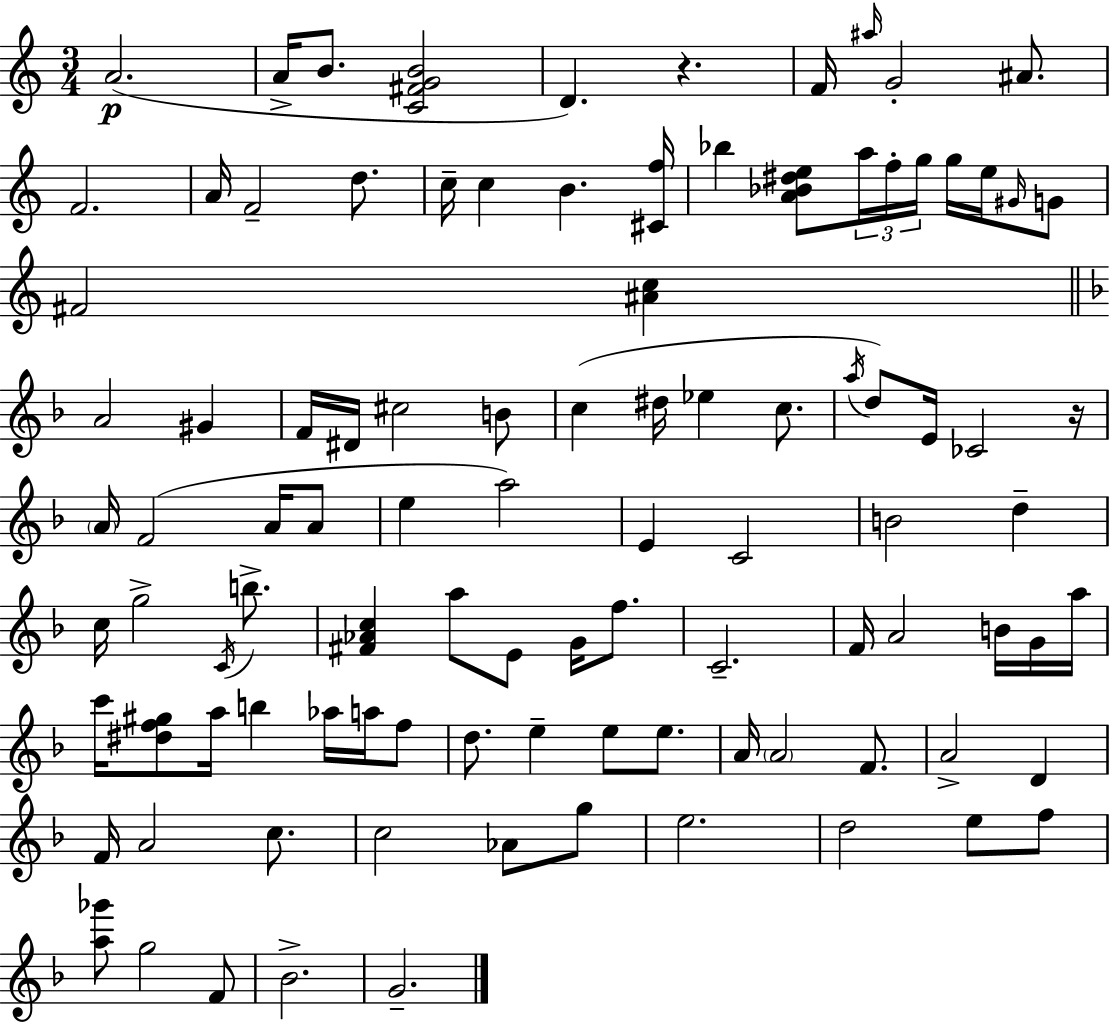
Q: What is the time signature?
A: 3/4